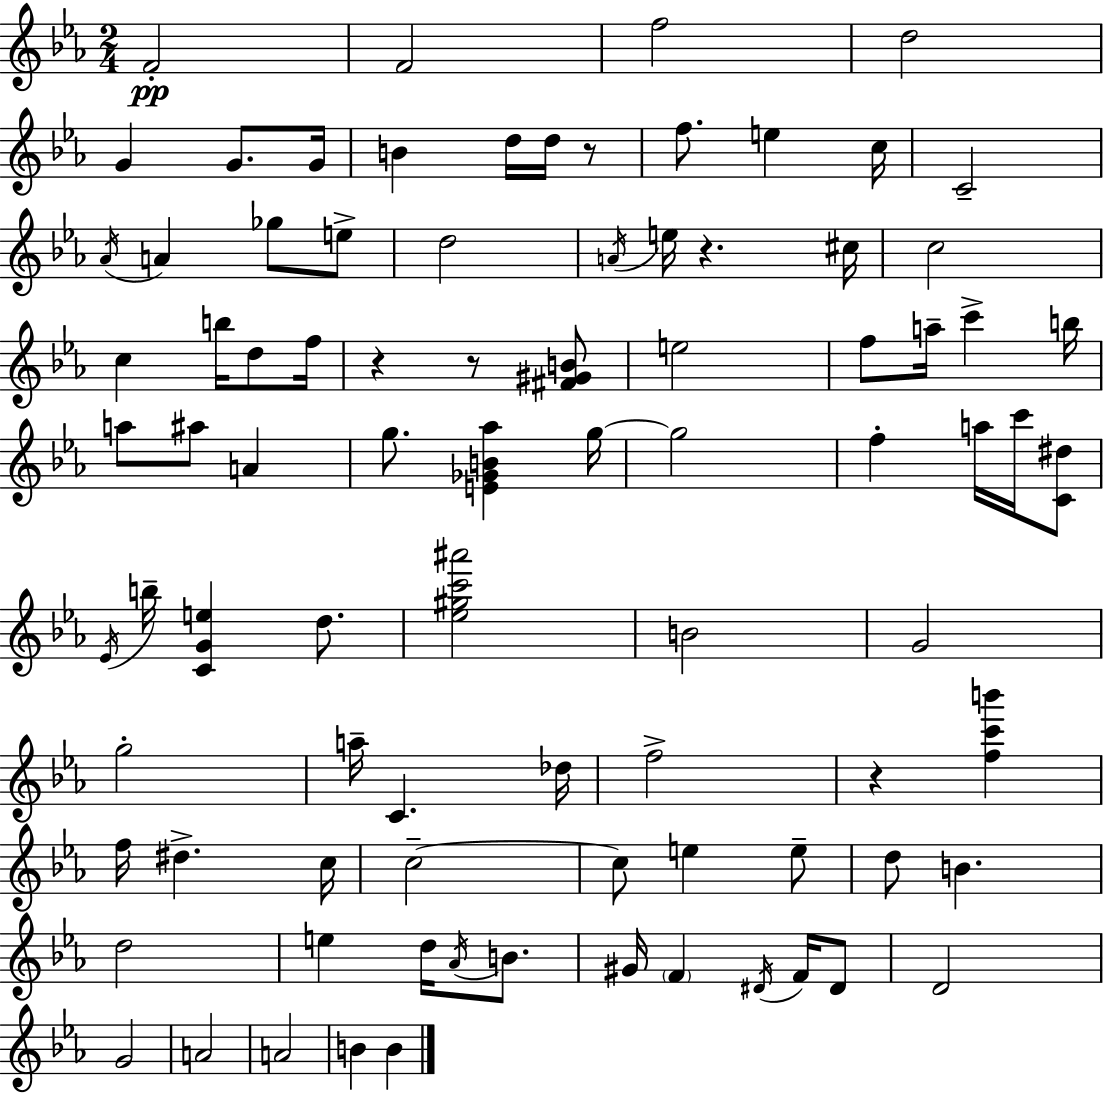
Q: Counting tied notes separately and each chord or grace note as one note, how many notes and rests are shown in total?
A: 87